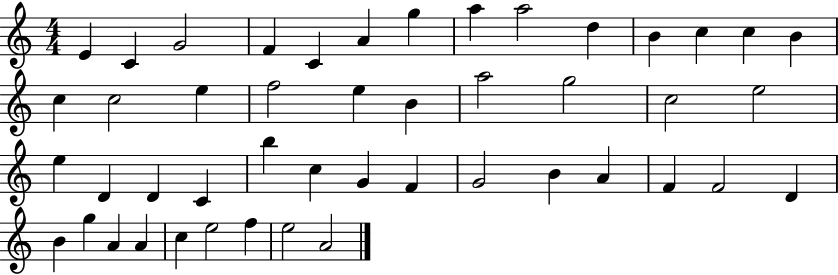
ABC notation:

X:1
T:
M:4/4
L:1/8
K:C
E2 C2 G4 | F2 C2 A2 g2 | a2 a4 d2 | B2 c2 c2 B2 |
c2 c4 e2 | f4 e2 B2 | a4 g4 | c4 e4 |
e2 D2 D2 C2 | b2 c2 G2 F2 | G4 B2 A2 | F2 F4 D2 |
B2 g2 A2 A2 | c2 e4 f2 | e4 A4 |]